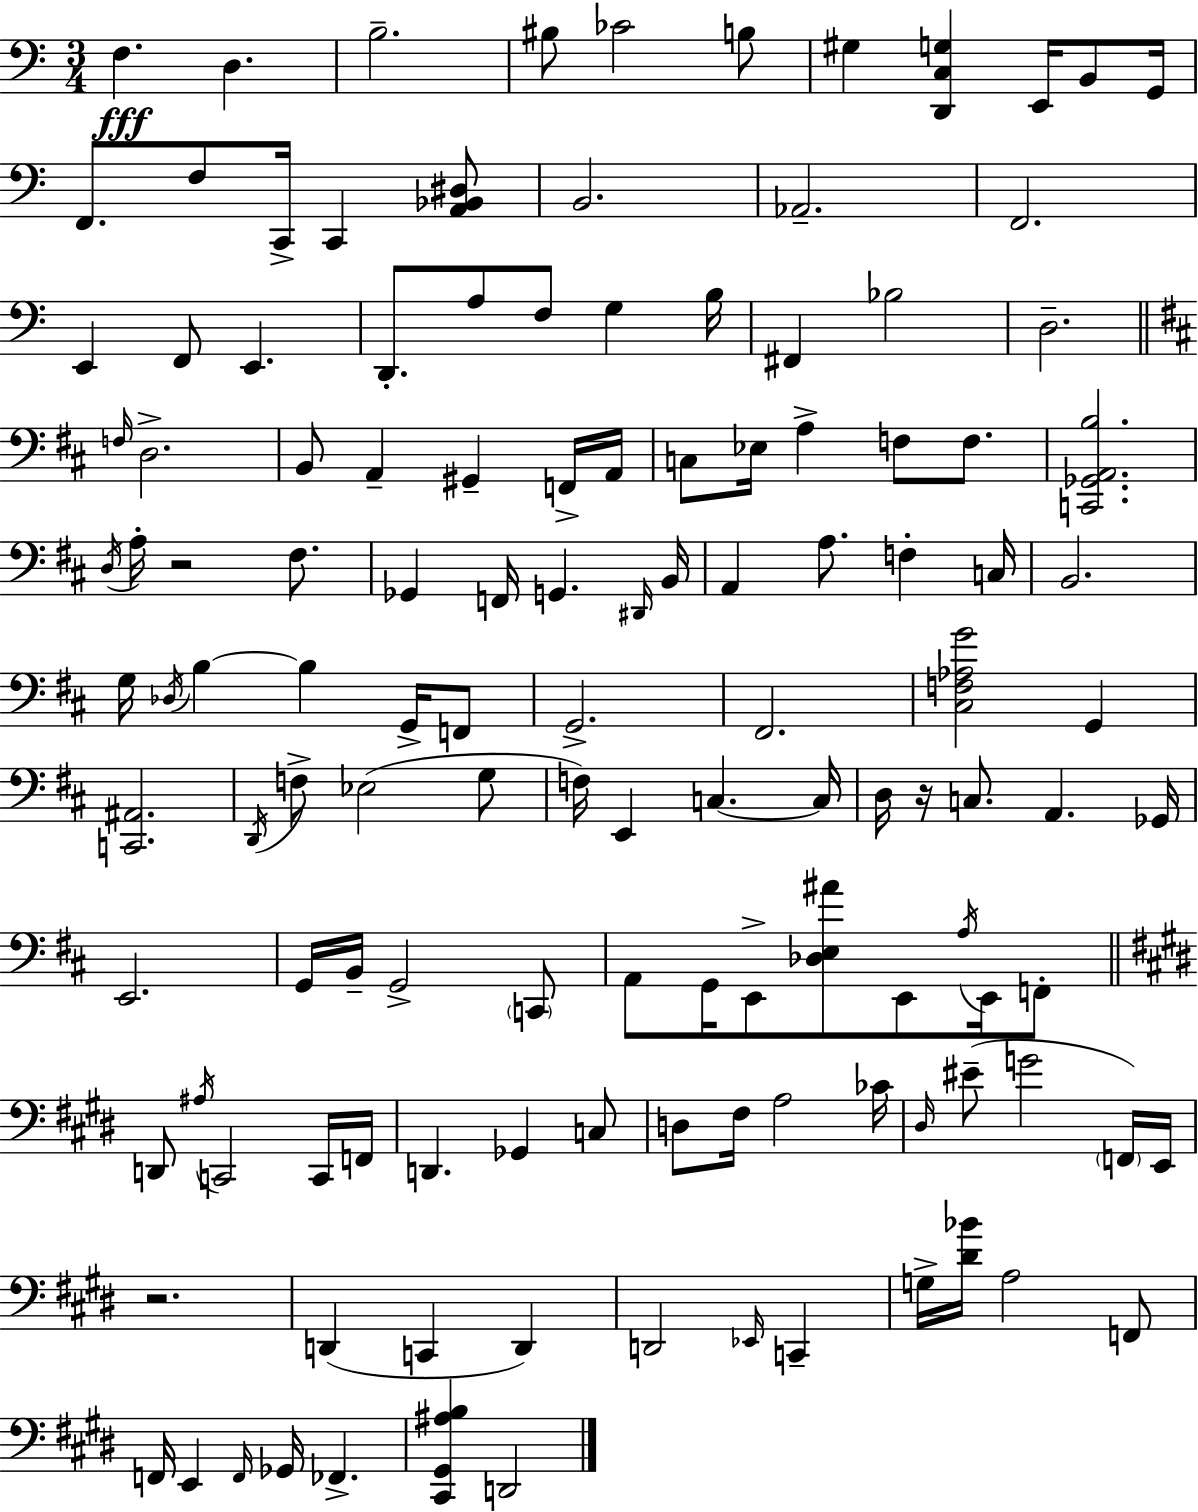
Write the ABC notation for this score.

X:1
T:
M:3/4
L:1/8
K:C clef=bass
!fff!F,3 D,3 | !tenuto!B,6 | ^B, _C4 =B, | ^G,2 [D,,C,=G,]2 E,,/2 B,, =G,,/2 |
F,,3/2 F, !accent!C,,/2 C,,2 [A,,_B,,^D,] | B,,6 | !tenuto!_A,,6 | F,,6 |
E,,2 F,, E,,3 | .D,,3/2 A, F, G,2 B,/2 | ^F,,2 _B,4 | !tenuto!D,6 ||
K:D clef=bass
{=F,/2} !accent!D,6 | B,, !tenuto!A,,2 !tenuto!^G,,2 !accent!=F,,/2 A,,/2 | =C, _E,/2 !accent!A,2 =F, =F,3/2 | [=C,,_G,,A,,B,]6 |
{/D,/2} .A,/2 z4 F,3/2 | _G,,2 =F,,/2 =G,,3 {^D,,/2} B,,/2 | A,,2 A,3/2 .=F,2 =C,/2 | B,,6 |
G,/2 {/_D,/2} B,2- B,2 !accent!G,,/2 =F,, | !accent!G,,6 | F,,6 | [C,=F,_A,G]4 G,,2 |
[=C,,^A,,]6 | {/D,,/2} !accent!=F, (_E,4 G, | =F,/2) E,,2 =C,3- =C,/2 | D,/2 z/2 =C,3/2 A,,3 _G,,/2 |
E,,6 | G,,/2 !tenuto!B,,/2 !accent!G,,4 =C,, | A,, G,,/2 !accent!E,, [_D,E,^A] E,, {/=A,/2} E,,/2 .=F,, ||
K:E clef=bass
=D,, {/^A,/2} =C,,4 =C,,/2 =F,,/2 | =D,,3 _G,,2 =C, | =D, F,/2 A,4 _C/2 | {D,/2} (!tenuto!^E =G4 =F,,/2) =E,,/2 |
z6 | (=D,,2 =C,,2 =D,,2) | =D,,4 {_E,,/2} !tenuto!=C,,2 | !accent!=G,/2 [D_B]/2 A,4 =F,, |
=F,,/2 E,,2 {=F,,/2} _G,,/2 !accent!_F,,3 | [C,,G,,^A,B,]2 =D,,4 |]